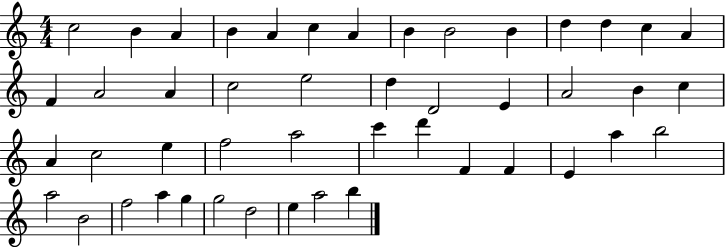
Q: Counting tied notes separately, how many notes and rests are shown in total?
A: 47